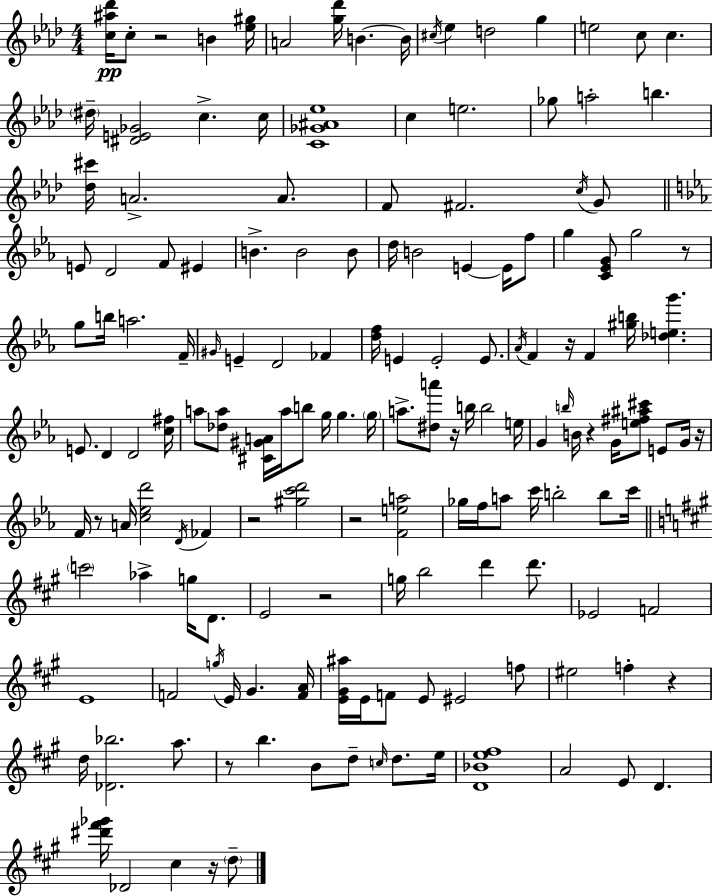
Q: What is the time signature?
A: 4/4